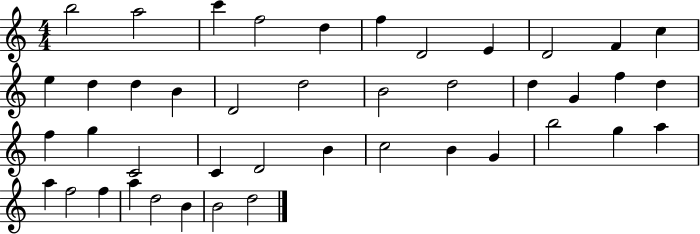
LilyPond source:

{
  \clef treble
  \numericTimeSignature
  \time 4/4
  \key c \major
  b''2 a''2 | c'''4 f''2 d''4 | f''4 d'2 e'4 | d'2 f'4 c''4 | \break e''4 d''4 d''4 b'4 | d'2 d''2 | b'2 d''2 | d''4 g'4 f''4 d''4 | \break f''4 g''4 c'2 | c'4 d'2 b'4 | c''2 b'4 g'4 | b''2 g''4 a''4 | \break a''4 f''2 f''4 | a''4 d''2 b'4 | b'2 d''2 | \bar "|."
}